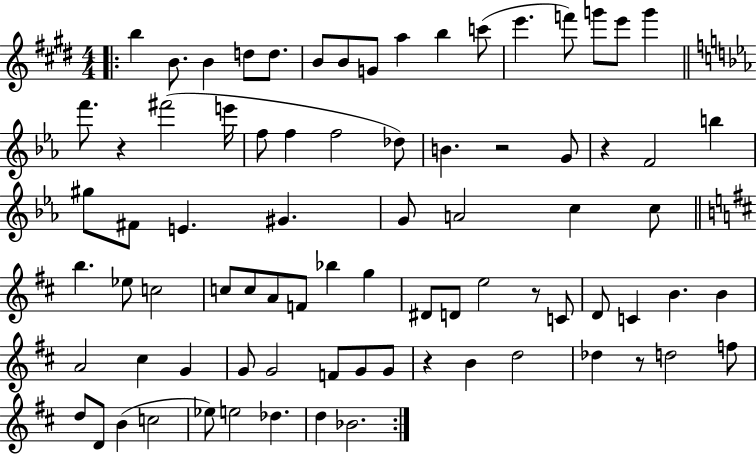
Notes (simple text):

B5/q B4/e. B4/q D5/e D5/e. B4/e B4/e G4/e A5/q B5/q C6/e E6/q. F6/e G6/e E6/e G6/q F6/e. R/q F#6/h E6/s F5/e F5/q F5/h Db5/e B4/q. R/h G4/e R/q F4/h B5/q G#5/e F#4/e E4/q. G#4/q. G4/e A4/h C5/q C5/e B5/q. Eb5/e C5/h C5/e C5/e A4/e F4/e Bb5/q G5/q D#4/e D4/e E5/h R/e C4/e D4/e C4/q B4/q. B4/q A4/h C#5/q G4/q G4/e G4/h F4/e G4/e G4/e R/q B4/q D5/h Db5/q R/e D5/h F5/e D5/e D4/e B4/q C5/h Eb5/e E5/h Db5/q. D5/q Bb4/h.